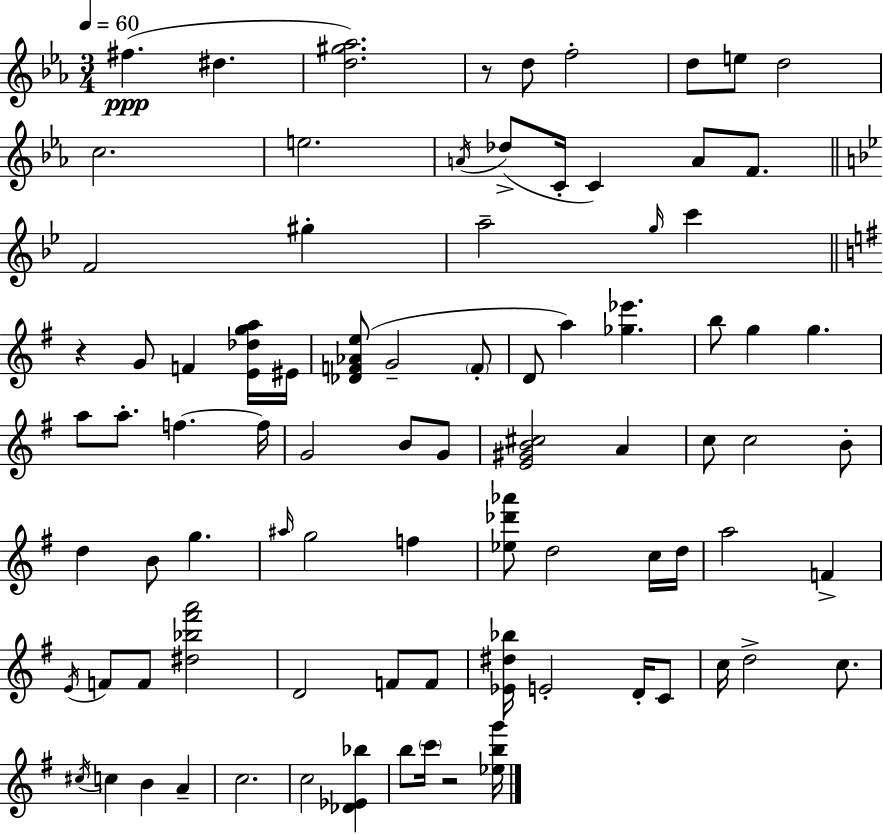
F#5/q. D#5/q. [D5,G#5,Ab5]/h. R/e D5/e F5/h D5/e E5/e D5/h C5/h. E5/h. {A4/s} Db5/e C4/s C4/q A4/e F4/e. F4/h G#5/q A5/h {G5/s} C6/q R/q G4/e F4/q [E4,Db5,G5,A5]/s E#4/s [Db4,F4,Ab4,E5]/e G4/h F4/e D4/e A5/q [Gb5,Eb6]/q. B5/e G5/q G5/q. A5/e A5/e. F5/q. F5/s G4/h B4/e G4/e [E4,G#4,B4,C#5]/h A4/q C5/e C5/h B4/e D5/q B4/e G5/q. {A#5/s} G5/h F5/q [Eb5,Db6,Ab6]/e D5/h C5/s D5/s A5/h F4/q {E4/s} F4/e F4/e [D#5,Bb5,F#6,A6]/h D4/h F4/e F4/e [Eb4,D#5,Bb5]/s E4/h D4/s C4/e C5/s D5/h C5/e. {C#5/s} C5/q B4/q A4/q C5/h. C5/h [Db4,Eb4,Bb5]/q B5/e C6/s R/h [Eb5,B5,G6]/s